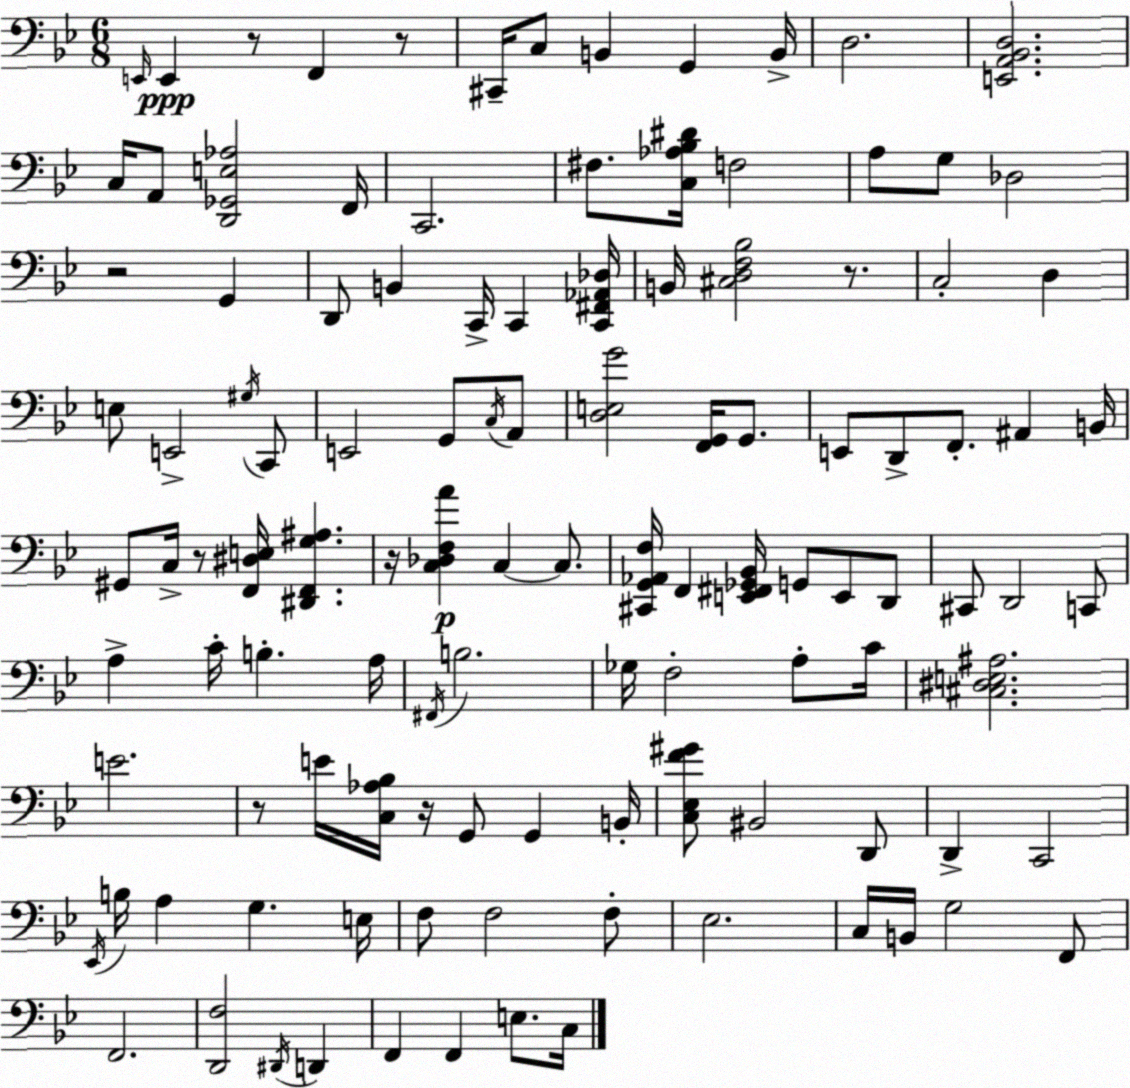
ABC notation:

X:1
T:
M:6/8
L:1/8
K:Gm clef=bass
{=E,,/2} !ppp!=E,,2 z F,,2 z | !tenuto!^C,,/2 =C, =B,,2 G,,2 !accent!=B,,/2 | D,6 | [=E,,A,,B,,D,]6 |
C,/2 A,, [D,,_G,,=E,_A,]4 F,,/2 | C,,6 | ^F,3/2 [C,_A,B,^D]/2 =F,4 | A, G, _D,4 |
z4 G,,2 | D,, =B,,2 !accent!C,,/2 C,,2 [C,,^F,,_A,,_D,]/2 | =B,,/2 [^C,D,F,_B,]4 z3/2 | .C,4 D,2 |
=E, !accent!=E,,4 {/^G,/2} C,, | =E,,4 G,, {/C,/2} A,, | [D,=E,G]4 [F,,G,,]/2 G,,3/2 | =E,, !accent!D,, .F,,3/2 ^A,,2 =B,,/2 |
^G,, !accent!C,/2 z [F,,^D,=E,]/2 [^D,,F,,=G,^A,]3 | z/2 !p![C,_D,F,A]2 C,2- C,3/2 | [^C,,G,,_A,,F,]/2 F,,2 [=E,,^F,,_G,,B,,]/2 =G,, =E,, D,, | ^C,, D,,4 =C,, |
!accent!A,2 .C/2 .=B,3 A,/2 | {/^F,,/2} =B,6 | _G,/2 .F,4 .A, C/2 | [^C,^D,=E,^A,]6 |
=E6 | z =E/2 [C,_A,B,]/2 z/2 G,, G,,2 .=B,,/2 | [C,E,F^G] ^B,,4 D,, | !accent!D,,2 C,,4 |
{/E,,/2} =B,/2 A,2 G,3 =E,/2 | F, F,4 .F, | E,6 | C,/2 =B,,/2 G,4 F,, |
F,,6 | [D,,F,]4 {/^D,,/2} =D,,2 | F,,2 F,,2 =E,3/2 C,/2 |]